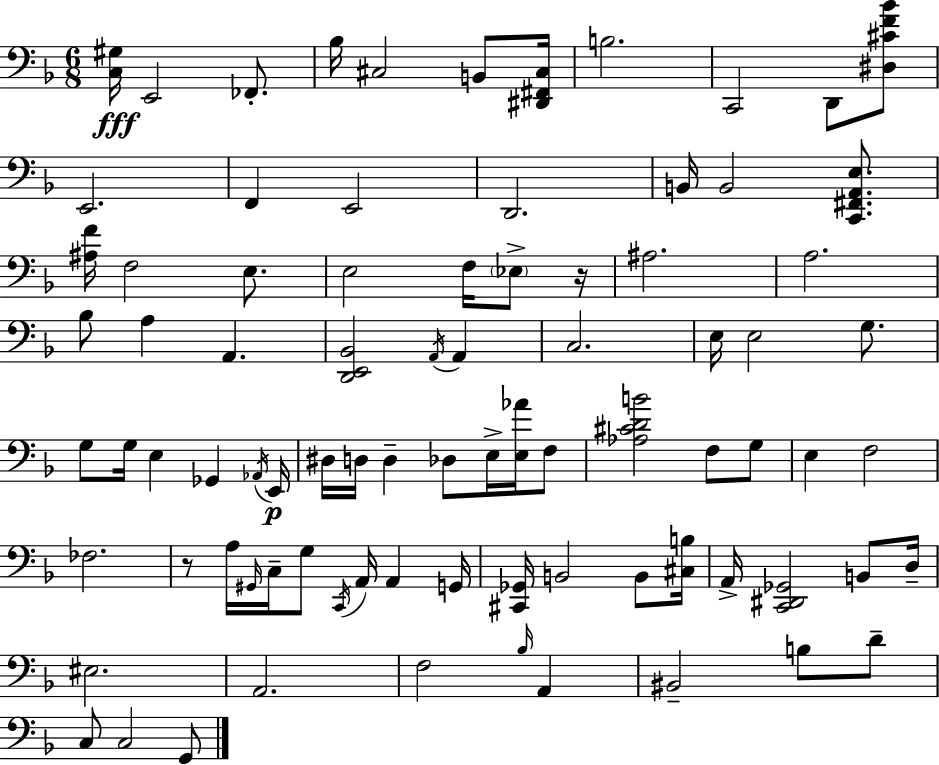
{
  \clef bass
  \numericTimeSignature
  \time 6/8
  \key d \minor
  <c gis>16\fff e,2 fes,8.-. | bes16 cis2 b,8 <dis, fis, cis>16 | b2. | c,2 d,8 <dis cis' f' bes'>8 | \break e,2. | f,4 e,2 | d,2. | b,16 b,2 <c, fis, a, e>8. | \break <ais f'>16 f2 e8. | e2 f16 \parenthesize ees8-> r16 | ais2. | a2. | \break bes8 a4 a,4. | <d, e, bes,>2 \acciaccatura { a,16 } a,4 | c2. | e16 e2 g8. | \break g8 g16 e4 ges,4 \acciaccatura { aes,16 } e,16\p | dis16 d16 d4-- des8 e16-> <e aes'>16 f8 | <aes cis' d' b'>2 f8 g8 | e4 f2 | \break fes2. | r8 a16 \grace { gis,16 } c16-- g8 \acciaccatura { c,16 } a,16 a,4 g,16 | <cis, ges,>16 b,2 b,8 <cis b>16 | a,16-> <c, dis, ges,>2 b,8 d16-- | \break eis2. | a,2. | f2 \grace { bes16 } a,4 | bis,2-- b8 d'8-- | \break c8 c2 g,8 | \bar "|."
}